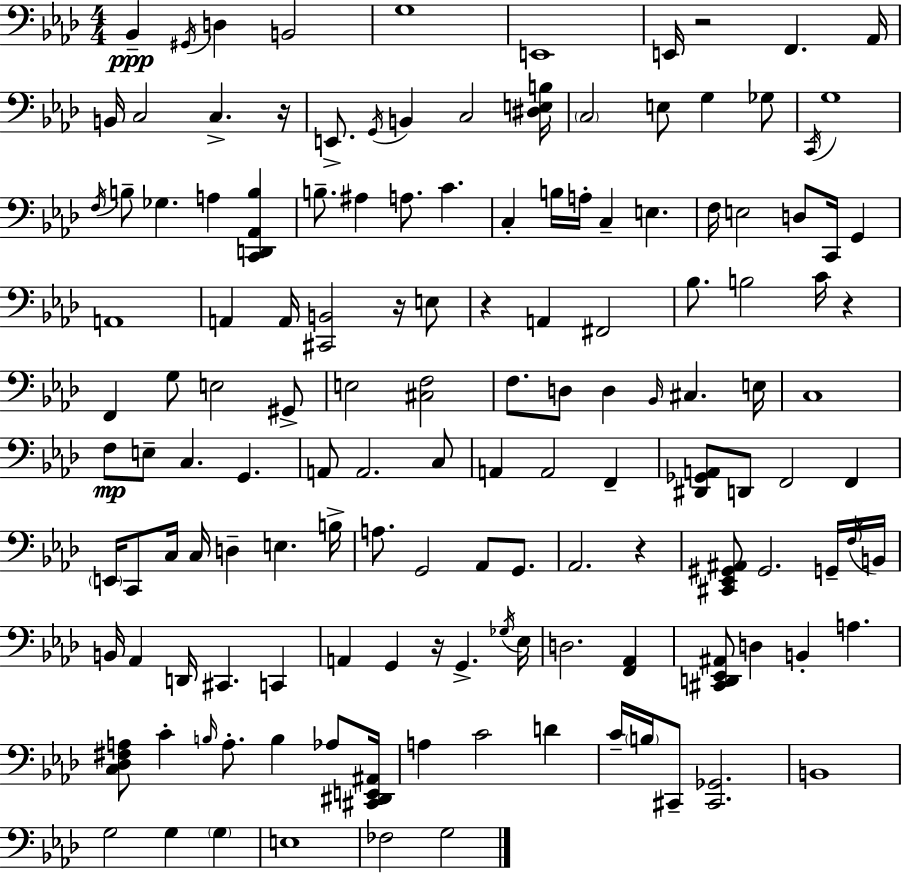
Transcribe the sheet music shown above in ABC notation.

X:1
T:
M:4/4
L:1/8
K:Ab clef=bass
!ppp!!tenuto!B,,2 {/^G,,/2} =D,2 =B,,4 | G,8 | =E,,8 | =E,,/2 z4 F,,3 A,,/2 |
=B,,/2 C,4 !accent!C,3 z/2 | !accent!=E,,3/2 {/G,,/2} =B,,2 C,4 [^D,=E,=B,]/2 | C,4 =E, G,2 _G, | {/C,,/2} G,8 |
{/F,/2} !tenuto!=B, _G,3 =A,2 [C,,=D,,_A,,=B,]2 | !tenuto!=B,3/2 ^A,2 =A,3/2 C3 | .C,2 =B,/2 .=A,/2 !tenuto!C,2 =E,3 | F,/2 =E,4 =D, C,,/2 G,,2 |
=A,,8 | =A,,2 =A,,/2 [^C,,=B,,]4 z/2 =E, | z2 =A,,2 ^F,,4 | B,3/2 =B,4 C/2 z2 |
F,,2 G, =E,4 !accent!^G,, | =E,4 [^C,F,]4 | F,3/2 =D, =D,2 {B,,/2} ^C,3 =E,/2 | C,8 |
!mp!F, !tenuto!=E, C,3 G,,3 | =A,, =A,,6 C, | =A,,2 =A,,4 !tenuto!F,,2 | [^D,,_G,,=A,,] =D,, F,,4 F,,2 |
=E,,/2 C,, C,/2 C,/2 !tenuto!=D,2 =E,3 !accent!=B,/2 | =A,3/2 G,,4 _A,, G,,3/2 | A,,6 z2 | [^C,,E,,^G,,^A,,] ^G,,6 !tenuto!=G,,/2 {/F,/2} =B,,/2 |
=B,,/2 A,,2 =D,,/2 ^C,,3 =C,,2 | =A,,2 G,,2 z/2 !accent!G,,3 {/_G,/2} E,/2 | =D,6 [F,,A,,]2 | [^C,,=D,,E,,^A,,] =D,2 .=B,,2 =A,3 |
[C,D,^F,=A,] .C2 {=B,/2} .=A,3/2 =B,2 _A, [^C,,^D,,=E,,^A,,]/2 | =A,2 C4 =D2 | !tenuto!C/2 =B,/2 !tenuto!^C,, [^C,,_G,,]6 | =B,,8 |
G,4 G,2 G,2 | =E,8 | _F,4 G,4 |]